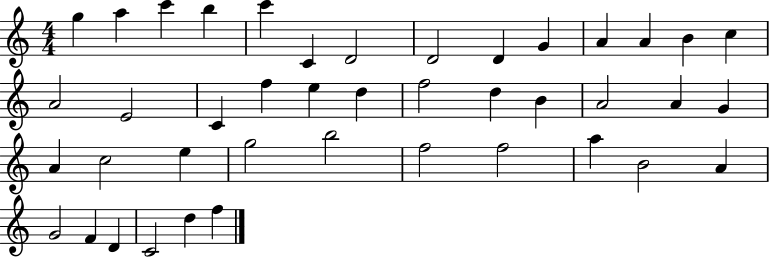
{
  \clef treble
  \numericTimeSignature
  \time 4/4
  \key c \major
  g''4 a''4 c'''4 b''4 | c'''4 c'4 d'2 | d'2 d'4 g'4 | a'4 a'4 b'4 c''4 | \break a'2 e'2 | c'4 f''4 e''4 d''4 | f''2 d''4 b'4 | a'2 a'4 g'4 | \break a'4 c''2 e''4 | g''2 b''2 | f''2 f''2 | a''4 b'2 a'4 | \break g'2 f'4 d'4 | c'2 d''4 f''4 | \bar "|."
}